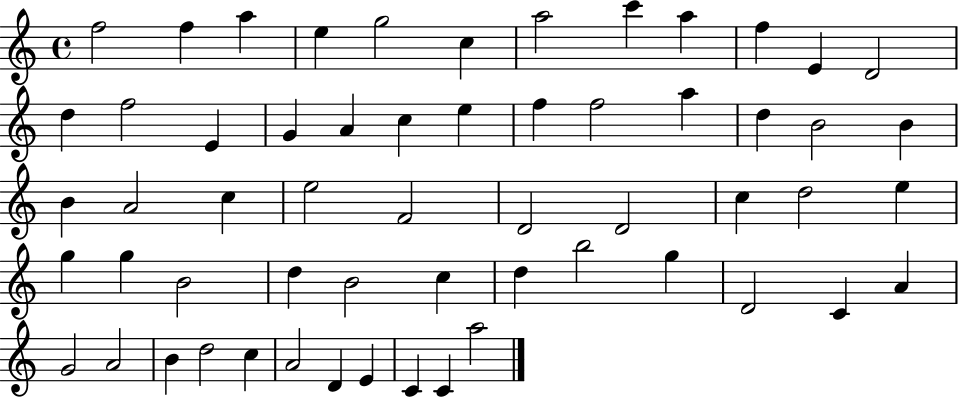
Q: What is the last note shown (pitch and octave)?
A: A5